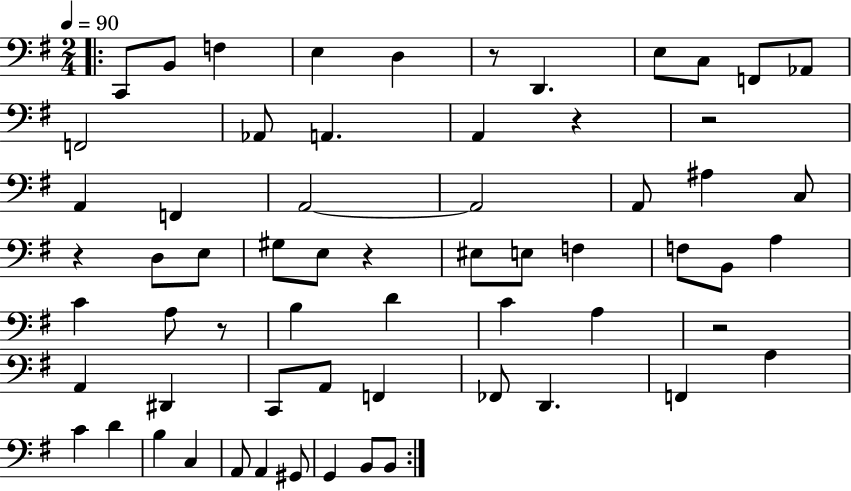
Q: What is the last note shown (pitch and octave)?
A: B2